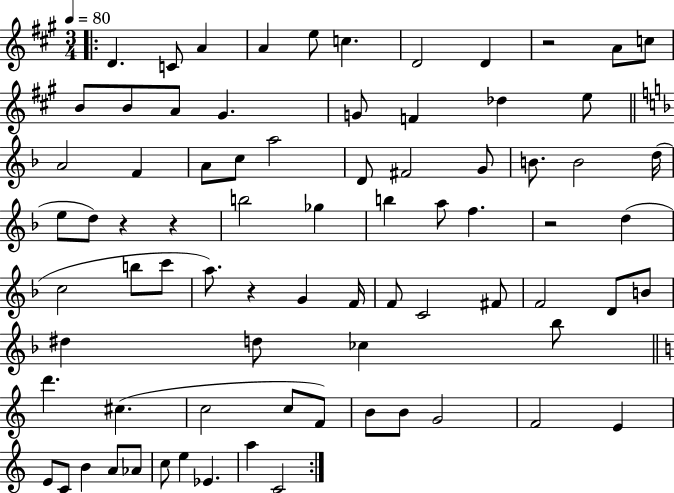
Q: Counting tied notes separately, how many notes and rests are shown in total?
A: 78